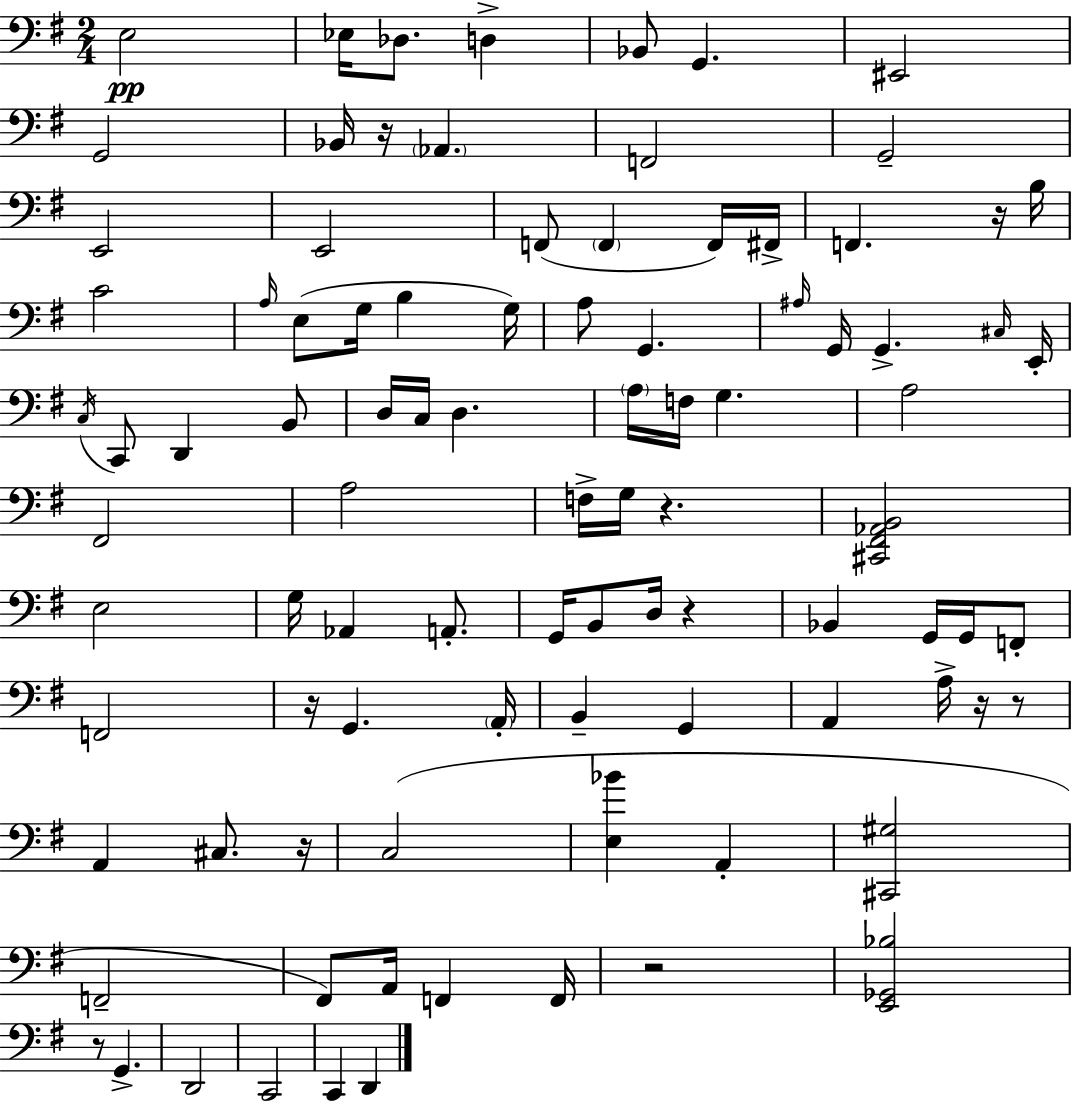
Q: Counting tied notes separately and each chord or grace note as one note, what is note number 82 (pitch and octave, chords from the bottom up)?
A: C2